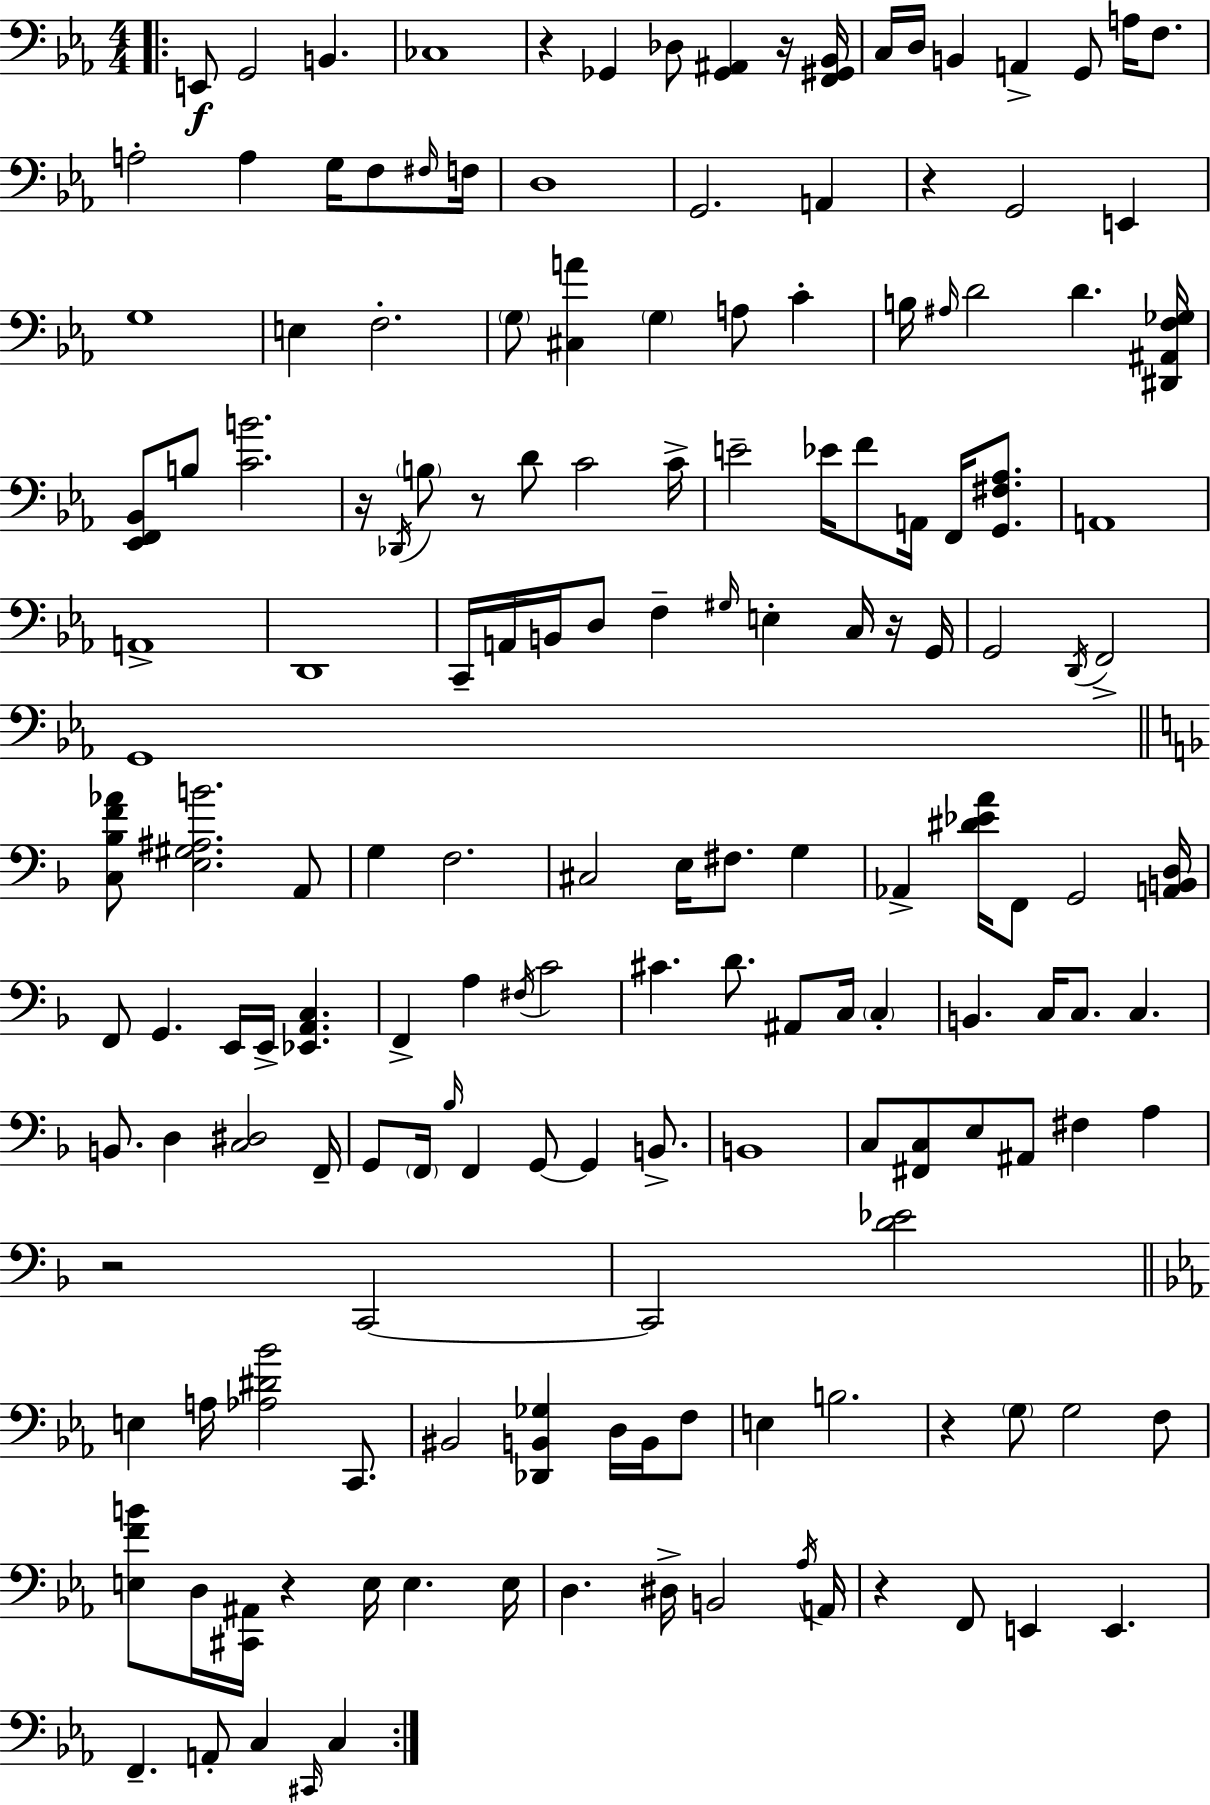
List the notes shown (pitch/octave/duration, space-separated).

E2/e G2/h B2/q. Cb3/w R/q Gb2/q Db3/e [Gb2,A#2]/q R/s [F2,G#2,Bb2]/s C3/s D3/s B2/q A2/q G2/e A3/s F3/e. A3/h A3/q G3/s F3/e {F#3/s} F3/s D3/w G2/h. A2/q R/q G2/h E2/q G3/w E3/q F3/h. G3/e [C#3,A4]/q G3/q A3/e C4/q B3/s {A#3/s} D4/h D4/q. [D#2,A#2,F3,Gb3]/s [Eb2,F2,Bb2]/e B3/e [C4,B4]/h. R/s {Db2/s} B3/e R/e D4/e C4/h C4/s E4/h Eb4/s F4/e A2/s F2/s [G2,F#3,Ab3]/e. A2/w A2/w D2/w C2/s A2/s B2/s D3/e F3/q {G#3/s} E3/q C3/s R/s G2/s G2/h {D2/s} F2/h G2/w [C3,Bb3,F4,Ab4]/e [E3,G#3,A#3,B4]/h. A2/e G3/q F3/h. C#3/h E3/s F#3/e. G3/q Ab2/q [D#4,Eb4,A4]/s F2/e G2/h [A2,B2,D3]/s F2/e G2/q. E2/s E2/s [Eb2,A2,C3]/q. F2/q A3/q {F#3/s} C4/h C#4/q. D4/e. A#2/e C3/s C3/q B2/q. C3/s C3/e. C3/q. B2/e. D3/q [C3,D#3]/h F2/s G2/e F2/s {Bb3/s} F2/q G2/e G2/q B2/e. B2/w C3/e [F#2,C3]/e E3/e A#2/e F#3/q A3/q R/h C2/h C2/h [D4,Eb4]/h E3/q A3/s [Ab3,D#4,Bb4]/h C2/e. B#2/h [Db2,B2,Gb3]/q D3/s B2/s F3/e E3/q B3/h. R/q G3/e G3/h F3/e [E3,F4,B4]/e D3/s [C#2,A#2]/s R/q E3/s E3/q. E3/s D3/q. D#3/s B2/h {Ab3/s} A2/s R/q F2/e E2/q E2/q. F2/q. A2/e C3/q {C#2/s} C3/q